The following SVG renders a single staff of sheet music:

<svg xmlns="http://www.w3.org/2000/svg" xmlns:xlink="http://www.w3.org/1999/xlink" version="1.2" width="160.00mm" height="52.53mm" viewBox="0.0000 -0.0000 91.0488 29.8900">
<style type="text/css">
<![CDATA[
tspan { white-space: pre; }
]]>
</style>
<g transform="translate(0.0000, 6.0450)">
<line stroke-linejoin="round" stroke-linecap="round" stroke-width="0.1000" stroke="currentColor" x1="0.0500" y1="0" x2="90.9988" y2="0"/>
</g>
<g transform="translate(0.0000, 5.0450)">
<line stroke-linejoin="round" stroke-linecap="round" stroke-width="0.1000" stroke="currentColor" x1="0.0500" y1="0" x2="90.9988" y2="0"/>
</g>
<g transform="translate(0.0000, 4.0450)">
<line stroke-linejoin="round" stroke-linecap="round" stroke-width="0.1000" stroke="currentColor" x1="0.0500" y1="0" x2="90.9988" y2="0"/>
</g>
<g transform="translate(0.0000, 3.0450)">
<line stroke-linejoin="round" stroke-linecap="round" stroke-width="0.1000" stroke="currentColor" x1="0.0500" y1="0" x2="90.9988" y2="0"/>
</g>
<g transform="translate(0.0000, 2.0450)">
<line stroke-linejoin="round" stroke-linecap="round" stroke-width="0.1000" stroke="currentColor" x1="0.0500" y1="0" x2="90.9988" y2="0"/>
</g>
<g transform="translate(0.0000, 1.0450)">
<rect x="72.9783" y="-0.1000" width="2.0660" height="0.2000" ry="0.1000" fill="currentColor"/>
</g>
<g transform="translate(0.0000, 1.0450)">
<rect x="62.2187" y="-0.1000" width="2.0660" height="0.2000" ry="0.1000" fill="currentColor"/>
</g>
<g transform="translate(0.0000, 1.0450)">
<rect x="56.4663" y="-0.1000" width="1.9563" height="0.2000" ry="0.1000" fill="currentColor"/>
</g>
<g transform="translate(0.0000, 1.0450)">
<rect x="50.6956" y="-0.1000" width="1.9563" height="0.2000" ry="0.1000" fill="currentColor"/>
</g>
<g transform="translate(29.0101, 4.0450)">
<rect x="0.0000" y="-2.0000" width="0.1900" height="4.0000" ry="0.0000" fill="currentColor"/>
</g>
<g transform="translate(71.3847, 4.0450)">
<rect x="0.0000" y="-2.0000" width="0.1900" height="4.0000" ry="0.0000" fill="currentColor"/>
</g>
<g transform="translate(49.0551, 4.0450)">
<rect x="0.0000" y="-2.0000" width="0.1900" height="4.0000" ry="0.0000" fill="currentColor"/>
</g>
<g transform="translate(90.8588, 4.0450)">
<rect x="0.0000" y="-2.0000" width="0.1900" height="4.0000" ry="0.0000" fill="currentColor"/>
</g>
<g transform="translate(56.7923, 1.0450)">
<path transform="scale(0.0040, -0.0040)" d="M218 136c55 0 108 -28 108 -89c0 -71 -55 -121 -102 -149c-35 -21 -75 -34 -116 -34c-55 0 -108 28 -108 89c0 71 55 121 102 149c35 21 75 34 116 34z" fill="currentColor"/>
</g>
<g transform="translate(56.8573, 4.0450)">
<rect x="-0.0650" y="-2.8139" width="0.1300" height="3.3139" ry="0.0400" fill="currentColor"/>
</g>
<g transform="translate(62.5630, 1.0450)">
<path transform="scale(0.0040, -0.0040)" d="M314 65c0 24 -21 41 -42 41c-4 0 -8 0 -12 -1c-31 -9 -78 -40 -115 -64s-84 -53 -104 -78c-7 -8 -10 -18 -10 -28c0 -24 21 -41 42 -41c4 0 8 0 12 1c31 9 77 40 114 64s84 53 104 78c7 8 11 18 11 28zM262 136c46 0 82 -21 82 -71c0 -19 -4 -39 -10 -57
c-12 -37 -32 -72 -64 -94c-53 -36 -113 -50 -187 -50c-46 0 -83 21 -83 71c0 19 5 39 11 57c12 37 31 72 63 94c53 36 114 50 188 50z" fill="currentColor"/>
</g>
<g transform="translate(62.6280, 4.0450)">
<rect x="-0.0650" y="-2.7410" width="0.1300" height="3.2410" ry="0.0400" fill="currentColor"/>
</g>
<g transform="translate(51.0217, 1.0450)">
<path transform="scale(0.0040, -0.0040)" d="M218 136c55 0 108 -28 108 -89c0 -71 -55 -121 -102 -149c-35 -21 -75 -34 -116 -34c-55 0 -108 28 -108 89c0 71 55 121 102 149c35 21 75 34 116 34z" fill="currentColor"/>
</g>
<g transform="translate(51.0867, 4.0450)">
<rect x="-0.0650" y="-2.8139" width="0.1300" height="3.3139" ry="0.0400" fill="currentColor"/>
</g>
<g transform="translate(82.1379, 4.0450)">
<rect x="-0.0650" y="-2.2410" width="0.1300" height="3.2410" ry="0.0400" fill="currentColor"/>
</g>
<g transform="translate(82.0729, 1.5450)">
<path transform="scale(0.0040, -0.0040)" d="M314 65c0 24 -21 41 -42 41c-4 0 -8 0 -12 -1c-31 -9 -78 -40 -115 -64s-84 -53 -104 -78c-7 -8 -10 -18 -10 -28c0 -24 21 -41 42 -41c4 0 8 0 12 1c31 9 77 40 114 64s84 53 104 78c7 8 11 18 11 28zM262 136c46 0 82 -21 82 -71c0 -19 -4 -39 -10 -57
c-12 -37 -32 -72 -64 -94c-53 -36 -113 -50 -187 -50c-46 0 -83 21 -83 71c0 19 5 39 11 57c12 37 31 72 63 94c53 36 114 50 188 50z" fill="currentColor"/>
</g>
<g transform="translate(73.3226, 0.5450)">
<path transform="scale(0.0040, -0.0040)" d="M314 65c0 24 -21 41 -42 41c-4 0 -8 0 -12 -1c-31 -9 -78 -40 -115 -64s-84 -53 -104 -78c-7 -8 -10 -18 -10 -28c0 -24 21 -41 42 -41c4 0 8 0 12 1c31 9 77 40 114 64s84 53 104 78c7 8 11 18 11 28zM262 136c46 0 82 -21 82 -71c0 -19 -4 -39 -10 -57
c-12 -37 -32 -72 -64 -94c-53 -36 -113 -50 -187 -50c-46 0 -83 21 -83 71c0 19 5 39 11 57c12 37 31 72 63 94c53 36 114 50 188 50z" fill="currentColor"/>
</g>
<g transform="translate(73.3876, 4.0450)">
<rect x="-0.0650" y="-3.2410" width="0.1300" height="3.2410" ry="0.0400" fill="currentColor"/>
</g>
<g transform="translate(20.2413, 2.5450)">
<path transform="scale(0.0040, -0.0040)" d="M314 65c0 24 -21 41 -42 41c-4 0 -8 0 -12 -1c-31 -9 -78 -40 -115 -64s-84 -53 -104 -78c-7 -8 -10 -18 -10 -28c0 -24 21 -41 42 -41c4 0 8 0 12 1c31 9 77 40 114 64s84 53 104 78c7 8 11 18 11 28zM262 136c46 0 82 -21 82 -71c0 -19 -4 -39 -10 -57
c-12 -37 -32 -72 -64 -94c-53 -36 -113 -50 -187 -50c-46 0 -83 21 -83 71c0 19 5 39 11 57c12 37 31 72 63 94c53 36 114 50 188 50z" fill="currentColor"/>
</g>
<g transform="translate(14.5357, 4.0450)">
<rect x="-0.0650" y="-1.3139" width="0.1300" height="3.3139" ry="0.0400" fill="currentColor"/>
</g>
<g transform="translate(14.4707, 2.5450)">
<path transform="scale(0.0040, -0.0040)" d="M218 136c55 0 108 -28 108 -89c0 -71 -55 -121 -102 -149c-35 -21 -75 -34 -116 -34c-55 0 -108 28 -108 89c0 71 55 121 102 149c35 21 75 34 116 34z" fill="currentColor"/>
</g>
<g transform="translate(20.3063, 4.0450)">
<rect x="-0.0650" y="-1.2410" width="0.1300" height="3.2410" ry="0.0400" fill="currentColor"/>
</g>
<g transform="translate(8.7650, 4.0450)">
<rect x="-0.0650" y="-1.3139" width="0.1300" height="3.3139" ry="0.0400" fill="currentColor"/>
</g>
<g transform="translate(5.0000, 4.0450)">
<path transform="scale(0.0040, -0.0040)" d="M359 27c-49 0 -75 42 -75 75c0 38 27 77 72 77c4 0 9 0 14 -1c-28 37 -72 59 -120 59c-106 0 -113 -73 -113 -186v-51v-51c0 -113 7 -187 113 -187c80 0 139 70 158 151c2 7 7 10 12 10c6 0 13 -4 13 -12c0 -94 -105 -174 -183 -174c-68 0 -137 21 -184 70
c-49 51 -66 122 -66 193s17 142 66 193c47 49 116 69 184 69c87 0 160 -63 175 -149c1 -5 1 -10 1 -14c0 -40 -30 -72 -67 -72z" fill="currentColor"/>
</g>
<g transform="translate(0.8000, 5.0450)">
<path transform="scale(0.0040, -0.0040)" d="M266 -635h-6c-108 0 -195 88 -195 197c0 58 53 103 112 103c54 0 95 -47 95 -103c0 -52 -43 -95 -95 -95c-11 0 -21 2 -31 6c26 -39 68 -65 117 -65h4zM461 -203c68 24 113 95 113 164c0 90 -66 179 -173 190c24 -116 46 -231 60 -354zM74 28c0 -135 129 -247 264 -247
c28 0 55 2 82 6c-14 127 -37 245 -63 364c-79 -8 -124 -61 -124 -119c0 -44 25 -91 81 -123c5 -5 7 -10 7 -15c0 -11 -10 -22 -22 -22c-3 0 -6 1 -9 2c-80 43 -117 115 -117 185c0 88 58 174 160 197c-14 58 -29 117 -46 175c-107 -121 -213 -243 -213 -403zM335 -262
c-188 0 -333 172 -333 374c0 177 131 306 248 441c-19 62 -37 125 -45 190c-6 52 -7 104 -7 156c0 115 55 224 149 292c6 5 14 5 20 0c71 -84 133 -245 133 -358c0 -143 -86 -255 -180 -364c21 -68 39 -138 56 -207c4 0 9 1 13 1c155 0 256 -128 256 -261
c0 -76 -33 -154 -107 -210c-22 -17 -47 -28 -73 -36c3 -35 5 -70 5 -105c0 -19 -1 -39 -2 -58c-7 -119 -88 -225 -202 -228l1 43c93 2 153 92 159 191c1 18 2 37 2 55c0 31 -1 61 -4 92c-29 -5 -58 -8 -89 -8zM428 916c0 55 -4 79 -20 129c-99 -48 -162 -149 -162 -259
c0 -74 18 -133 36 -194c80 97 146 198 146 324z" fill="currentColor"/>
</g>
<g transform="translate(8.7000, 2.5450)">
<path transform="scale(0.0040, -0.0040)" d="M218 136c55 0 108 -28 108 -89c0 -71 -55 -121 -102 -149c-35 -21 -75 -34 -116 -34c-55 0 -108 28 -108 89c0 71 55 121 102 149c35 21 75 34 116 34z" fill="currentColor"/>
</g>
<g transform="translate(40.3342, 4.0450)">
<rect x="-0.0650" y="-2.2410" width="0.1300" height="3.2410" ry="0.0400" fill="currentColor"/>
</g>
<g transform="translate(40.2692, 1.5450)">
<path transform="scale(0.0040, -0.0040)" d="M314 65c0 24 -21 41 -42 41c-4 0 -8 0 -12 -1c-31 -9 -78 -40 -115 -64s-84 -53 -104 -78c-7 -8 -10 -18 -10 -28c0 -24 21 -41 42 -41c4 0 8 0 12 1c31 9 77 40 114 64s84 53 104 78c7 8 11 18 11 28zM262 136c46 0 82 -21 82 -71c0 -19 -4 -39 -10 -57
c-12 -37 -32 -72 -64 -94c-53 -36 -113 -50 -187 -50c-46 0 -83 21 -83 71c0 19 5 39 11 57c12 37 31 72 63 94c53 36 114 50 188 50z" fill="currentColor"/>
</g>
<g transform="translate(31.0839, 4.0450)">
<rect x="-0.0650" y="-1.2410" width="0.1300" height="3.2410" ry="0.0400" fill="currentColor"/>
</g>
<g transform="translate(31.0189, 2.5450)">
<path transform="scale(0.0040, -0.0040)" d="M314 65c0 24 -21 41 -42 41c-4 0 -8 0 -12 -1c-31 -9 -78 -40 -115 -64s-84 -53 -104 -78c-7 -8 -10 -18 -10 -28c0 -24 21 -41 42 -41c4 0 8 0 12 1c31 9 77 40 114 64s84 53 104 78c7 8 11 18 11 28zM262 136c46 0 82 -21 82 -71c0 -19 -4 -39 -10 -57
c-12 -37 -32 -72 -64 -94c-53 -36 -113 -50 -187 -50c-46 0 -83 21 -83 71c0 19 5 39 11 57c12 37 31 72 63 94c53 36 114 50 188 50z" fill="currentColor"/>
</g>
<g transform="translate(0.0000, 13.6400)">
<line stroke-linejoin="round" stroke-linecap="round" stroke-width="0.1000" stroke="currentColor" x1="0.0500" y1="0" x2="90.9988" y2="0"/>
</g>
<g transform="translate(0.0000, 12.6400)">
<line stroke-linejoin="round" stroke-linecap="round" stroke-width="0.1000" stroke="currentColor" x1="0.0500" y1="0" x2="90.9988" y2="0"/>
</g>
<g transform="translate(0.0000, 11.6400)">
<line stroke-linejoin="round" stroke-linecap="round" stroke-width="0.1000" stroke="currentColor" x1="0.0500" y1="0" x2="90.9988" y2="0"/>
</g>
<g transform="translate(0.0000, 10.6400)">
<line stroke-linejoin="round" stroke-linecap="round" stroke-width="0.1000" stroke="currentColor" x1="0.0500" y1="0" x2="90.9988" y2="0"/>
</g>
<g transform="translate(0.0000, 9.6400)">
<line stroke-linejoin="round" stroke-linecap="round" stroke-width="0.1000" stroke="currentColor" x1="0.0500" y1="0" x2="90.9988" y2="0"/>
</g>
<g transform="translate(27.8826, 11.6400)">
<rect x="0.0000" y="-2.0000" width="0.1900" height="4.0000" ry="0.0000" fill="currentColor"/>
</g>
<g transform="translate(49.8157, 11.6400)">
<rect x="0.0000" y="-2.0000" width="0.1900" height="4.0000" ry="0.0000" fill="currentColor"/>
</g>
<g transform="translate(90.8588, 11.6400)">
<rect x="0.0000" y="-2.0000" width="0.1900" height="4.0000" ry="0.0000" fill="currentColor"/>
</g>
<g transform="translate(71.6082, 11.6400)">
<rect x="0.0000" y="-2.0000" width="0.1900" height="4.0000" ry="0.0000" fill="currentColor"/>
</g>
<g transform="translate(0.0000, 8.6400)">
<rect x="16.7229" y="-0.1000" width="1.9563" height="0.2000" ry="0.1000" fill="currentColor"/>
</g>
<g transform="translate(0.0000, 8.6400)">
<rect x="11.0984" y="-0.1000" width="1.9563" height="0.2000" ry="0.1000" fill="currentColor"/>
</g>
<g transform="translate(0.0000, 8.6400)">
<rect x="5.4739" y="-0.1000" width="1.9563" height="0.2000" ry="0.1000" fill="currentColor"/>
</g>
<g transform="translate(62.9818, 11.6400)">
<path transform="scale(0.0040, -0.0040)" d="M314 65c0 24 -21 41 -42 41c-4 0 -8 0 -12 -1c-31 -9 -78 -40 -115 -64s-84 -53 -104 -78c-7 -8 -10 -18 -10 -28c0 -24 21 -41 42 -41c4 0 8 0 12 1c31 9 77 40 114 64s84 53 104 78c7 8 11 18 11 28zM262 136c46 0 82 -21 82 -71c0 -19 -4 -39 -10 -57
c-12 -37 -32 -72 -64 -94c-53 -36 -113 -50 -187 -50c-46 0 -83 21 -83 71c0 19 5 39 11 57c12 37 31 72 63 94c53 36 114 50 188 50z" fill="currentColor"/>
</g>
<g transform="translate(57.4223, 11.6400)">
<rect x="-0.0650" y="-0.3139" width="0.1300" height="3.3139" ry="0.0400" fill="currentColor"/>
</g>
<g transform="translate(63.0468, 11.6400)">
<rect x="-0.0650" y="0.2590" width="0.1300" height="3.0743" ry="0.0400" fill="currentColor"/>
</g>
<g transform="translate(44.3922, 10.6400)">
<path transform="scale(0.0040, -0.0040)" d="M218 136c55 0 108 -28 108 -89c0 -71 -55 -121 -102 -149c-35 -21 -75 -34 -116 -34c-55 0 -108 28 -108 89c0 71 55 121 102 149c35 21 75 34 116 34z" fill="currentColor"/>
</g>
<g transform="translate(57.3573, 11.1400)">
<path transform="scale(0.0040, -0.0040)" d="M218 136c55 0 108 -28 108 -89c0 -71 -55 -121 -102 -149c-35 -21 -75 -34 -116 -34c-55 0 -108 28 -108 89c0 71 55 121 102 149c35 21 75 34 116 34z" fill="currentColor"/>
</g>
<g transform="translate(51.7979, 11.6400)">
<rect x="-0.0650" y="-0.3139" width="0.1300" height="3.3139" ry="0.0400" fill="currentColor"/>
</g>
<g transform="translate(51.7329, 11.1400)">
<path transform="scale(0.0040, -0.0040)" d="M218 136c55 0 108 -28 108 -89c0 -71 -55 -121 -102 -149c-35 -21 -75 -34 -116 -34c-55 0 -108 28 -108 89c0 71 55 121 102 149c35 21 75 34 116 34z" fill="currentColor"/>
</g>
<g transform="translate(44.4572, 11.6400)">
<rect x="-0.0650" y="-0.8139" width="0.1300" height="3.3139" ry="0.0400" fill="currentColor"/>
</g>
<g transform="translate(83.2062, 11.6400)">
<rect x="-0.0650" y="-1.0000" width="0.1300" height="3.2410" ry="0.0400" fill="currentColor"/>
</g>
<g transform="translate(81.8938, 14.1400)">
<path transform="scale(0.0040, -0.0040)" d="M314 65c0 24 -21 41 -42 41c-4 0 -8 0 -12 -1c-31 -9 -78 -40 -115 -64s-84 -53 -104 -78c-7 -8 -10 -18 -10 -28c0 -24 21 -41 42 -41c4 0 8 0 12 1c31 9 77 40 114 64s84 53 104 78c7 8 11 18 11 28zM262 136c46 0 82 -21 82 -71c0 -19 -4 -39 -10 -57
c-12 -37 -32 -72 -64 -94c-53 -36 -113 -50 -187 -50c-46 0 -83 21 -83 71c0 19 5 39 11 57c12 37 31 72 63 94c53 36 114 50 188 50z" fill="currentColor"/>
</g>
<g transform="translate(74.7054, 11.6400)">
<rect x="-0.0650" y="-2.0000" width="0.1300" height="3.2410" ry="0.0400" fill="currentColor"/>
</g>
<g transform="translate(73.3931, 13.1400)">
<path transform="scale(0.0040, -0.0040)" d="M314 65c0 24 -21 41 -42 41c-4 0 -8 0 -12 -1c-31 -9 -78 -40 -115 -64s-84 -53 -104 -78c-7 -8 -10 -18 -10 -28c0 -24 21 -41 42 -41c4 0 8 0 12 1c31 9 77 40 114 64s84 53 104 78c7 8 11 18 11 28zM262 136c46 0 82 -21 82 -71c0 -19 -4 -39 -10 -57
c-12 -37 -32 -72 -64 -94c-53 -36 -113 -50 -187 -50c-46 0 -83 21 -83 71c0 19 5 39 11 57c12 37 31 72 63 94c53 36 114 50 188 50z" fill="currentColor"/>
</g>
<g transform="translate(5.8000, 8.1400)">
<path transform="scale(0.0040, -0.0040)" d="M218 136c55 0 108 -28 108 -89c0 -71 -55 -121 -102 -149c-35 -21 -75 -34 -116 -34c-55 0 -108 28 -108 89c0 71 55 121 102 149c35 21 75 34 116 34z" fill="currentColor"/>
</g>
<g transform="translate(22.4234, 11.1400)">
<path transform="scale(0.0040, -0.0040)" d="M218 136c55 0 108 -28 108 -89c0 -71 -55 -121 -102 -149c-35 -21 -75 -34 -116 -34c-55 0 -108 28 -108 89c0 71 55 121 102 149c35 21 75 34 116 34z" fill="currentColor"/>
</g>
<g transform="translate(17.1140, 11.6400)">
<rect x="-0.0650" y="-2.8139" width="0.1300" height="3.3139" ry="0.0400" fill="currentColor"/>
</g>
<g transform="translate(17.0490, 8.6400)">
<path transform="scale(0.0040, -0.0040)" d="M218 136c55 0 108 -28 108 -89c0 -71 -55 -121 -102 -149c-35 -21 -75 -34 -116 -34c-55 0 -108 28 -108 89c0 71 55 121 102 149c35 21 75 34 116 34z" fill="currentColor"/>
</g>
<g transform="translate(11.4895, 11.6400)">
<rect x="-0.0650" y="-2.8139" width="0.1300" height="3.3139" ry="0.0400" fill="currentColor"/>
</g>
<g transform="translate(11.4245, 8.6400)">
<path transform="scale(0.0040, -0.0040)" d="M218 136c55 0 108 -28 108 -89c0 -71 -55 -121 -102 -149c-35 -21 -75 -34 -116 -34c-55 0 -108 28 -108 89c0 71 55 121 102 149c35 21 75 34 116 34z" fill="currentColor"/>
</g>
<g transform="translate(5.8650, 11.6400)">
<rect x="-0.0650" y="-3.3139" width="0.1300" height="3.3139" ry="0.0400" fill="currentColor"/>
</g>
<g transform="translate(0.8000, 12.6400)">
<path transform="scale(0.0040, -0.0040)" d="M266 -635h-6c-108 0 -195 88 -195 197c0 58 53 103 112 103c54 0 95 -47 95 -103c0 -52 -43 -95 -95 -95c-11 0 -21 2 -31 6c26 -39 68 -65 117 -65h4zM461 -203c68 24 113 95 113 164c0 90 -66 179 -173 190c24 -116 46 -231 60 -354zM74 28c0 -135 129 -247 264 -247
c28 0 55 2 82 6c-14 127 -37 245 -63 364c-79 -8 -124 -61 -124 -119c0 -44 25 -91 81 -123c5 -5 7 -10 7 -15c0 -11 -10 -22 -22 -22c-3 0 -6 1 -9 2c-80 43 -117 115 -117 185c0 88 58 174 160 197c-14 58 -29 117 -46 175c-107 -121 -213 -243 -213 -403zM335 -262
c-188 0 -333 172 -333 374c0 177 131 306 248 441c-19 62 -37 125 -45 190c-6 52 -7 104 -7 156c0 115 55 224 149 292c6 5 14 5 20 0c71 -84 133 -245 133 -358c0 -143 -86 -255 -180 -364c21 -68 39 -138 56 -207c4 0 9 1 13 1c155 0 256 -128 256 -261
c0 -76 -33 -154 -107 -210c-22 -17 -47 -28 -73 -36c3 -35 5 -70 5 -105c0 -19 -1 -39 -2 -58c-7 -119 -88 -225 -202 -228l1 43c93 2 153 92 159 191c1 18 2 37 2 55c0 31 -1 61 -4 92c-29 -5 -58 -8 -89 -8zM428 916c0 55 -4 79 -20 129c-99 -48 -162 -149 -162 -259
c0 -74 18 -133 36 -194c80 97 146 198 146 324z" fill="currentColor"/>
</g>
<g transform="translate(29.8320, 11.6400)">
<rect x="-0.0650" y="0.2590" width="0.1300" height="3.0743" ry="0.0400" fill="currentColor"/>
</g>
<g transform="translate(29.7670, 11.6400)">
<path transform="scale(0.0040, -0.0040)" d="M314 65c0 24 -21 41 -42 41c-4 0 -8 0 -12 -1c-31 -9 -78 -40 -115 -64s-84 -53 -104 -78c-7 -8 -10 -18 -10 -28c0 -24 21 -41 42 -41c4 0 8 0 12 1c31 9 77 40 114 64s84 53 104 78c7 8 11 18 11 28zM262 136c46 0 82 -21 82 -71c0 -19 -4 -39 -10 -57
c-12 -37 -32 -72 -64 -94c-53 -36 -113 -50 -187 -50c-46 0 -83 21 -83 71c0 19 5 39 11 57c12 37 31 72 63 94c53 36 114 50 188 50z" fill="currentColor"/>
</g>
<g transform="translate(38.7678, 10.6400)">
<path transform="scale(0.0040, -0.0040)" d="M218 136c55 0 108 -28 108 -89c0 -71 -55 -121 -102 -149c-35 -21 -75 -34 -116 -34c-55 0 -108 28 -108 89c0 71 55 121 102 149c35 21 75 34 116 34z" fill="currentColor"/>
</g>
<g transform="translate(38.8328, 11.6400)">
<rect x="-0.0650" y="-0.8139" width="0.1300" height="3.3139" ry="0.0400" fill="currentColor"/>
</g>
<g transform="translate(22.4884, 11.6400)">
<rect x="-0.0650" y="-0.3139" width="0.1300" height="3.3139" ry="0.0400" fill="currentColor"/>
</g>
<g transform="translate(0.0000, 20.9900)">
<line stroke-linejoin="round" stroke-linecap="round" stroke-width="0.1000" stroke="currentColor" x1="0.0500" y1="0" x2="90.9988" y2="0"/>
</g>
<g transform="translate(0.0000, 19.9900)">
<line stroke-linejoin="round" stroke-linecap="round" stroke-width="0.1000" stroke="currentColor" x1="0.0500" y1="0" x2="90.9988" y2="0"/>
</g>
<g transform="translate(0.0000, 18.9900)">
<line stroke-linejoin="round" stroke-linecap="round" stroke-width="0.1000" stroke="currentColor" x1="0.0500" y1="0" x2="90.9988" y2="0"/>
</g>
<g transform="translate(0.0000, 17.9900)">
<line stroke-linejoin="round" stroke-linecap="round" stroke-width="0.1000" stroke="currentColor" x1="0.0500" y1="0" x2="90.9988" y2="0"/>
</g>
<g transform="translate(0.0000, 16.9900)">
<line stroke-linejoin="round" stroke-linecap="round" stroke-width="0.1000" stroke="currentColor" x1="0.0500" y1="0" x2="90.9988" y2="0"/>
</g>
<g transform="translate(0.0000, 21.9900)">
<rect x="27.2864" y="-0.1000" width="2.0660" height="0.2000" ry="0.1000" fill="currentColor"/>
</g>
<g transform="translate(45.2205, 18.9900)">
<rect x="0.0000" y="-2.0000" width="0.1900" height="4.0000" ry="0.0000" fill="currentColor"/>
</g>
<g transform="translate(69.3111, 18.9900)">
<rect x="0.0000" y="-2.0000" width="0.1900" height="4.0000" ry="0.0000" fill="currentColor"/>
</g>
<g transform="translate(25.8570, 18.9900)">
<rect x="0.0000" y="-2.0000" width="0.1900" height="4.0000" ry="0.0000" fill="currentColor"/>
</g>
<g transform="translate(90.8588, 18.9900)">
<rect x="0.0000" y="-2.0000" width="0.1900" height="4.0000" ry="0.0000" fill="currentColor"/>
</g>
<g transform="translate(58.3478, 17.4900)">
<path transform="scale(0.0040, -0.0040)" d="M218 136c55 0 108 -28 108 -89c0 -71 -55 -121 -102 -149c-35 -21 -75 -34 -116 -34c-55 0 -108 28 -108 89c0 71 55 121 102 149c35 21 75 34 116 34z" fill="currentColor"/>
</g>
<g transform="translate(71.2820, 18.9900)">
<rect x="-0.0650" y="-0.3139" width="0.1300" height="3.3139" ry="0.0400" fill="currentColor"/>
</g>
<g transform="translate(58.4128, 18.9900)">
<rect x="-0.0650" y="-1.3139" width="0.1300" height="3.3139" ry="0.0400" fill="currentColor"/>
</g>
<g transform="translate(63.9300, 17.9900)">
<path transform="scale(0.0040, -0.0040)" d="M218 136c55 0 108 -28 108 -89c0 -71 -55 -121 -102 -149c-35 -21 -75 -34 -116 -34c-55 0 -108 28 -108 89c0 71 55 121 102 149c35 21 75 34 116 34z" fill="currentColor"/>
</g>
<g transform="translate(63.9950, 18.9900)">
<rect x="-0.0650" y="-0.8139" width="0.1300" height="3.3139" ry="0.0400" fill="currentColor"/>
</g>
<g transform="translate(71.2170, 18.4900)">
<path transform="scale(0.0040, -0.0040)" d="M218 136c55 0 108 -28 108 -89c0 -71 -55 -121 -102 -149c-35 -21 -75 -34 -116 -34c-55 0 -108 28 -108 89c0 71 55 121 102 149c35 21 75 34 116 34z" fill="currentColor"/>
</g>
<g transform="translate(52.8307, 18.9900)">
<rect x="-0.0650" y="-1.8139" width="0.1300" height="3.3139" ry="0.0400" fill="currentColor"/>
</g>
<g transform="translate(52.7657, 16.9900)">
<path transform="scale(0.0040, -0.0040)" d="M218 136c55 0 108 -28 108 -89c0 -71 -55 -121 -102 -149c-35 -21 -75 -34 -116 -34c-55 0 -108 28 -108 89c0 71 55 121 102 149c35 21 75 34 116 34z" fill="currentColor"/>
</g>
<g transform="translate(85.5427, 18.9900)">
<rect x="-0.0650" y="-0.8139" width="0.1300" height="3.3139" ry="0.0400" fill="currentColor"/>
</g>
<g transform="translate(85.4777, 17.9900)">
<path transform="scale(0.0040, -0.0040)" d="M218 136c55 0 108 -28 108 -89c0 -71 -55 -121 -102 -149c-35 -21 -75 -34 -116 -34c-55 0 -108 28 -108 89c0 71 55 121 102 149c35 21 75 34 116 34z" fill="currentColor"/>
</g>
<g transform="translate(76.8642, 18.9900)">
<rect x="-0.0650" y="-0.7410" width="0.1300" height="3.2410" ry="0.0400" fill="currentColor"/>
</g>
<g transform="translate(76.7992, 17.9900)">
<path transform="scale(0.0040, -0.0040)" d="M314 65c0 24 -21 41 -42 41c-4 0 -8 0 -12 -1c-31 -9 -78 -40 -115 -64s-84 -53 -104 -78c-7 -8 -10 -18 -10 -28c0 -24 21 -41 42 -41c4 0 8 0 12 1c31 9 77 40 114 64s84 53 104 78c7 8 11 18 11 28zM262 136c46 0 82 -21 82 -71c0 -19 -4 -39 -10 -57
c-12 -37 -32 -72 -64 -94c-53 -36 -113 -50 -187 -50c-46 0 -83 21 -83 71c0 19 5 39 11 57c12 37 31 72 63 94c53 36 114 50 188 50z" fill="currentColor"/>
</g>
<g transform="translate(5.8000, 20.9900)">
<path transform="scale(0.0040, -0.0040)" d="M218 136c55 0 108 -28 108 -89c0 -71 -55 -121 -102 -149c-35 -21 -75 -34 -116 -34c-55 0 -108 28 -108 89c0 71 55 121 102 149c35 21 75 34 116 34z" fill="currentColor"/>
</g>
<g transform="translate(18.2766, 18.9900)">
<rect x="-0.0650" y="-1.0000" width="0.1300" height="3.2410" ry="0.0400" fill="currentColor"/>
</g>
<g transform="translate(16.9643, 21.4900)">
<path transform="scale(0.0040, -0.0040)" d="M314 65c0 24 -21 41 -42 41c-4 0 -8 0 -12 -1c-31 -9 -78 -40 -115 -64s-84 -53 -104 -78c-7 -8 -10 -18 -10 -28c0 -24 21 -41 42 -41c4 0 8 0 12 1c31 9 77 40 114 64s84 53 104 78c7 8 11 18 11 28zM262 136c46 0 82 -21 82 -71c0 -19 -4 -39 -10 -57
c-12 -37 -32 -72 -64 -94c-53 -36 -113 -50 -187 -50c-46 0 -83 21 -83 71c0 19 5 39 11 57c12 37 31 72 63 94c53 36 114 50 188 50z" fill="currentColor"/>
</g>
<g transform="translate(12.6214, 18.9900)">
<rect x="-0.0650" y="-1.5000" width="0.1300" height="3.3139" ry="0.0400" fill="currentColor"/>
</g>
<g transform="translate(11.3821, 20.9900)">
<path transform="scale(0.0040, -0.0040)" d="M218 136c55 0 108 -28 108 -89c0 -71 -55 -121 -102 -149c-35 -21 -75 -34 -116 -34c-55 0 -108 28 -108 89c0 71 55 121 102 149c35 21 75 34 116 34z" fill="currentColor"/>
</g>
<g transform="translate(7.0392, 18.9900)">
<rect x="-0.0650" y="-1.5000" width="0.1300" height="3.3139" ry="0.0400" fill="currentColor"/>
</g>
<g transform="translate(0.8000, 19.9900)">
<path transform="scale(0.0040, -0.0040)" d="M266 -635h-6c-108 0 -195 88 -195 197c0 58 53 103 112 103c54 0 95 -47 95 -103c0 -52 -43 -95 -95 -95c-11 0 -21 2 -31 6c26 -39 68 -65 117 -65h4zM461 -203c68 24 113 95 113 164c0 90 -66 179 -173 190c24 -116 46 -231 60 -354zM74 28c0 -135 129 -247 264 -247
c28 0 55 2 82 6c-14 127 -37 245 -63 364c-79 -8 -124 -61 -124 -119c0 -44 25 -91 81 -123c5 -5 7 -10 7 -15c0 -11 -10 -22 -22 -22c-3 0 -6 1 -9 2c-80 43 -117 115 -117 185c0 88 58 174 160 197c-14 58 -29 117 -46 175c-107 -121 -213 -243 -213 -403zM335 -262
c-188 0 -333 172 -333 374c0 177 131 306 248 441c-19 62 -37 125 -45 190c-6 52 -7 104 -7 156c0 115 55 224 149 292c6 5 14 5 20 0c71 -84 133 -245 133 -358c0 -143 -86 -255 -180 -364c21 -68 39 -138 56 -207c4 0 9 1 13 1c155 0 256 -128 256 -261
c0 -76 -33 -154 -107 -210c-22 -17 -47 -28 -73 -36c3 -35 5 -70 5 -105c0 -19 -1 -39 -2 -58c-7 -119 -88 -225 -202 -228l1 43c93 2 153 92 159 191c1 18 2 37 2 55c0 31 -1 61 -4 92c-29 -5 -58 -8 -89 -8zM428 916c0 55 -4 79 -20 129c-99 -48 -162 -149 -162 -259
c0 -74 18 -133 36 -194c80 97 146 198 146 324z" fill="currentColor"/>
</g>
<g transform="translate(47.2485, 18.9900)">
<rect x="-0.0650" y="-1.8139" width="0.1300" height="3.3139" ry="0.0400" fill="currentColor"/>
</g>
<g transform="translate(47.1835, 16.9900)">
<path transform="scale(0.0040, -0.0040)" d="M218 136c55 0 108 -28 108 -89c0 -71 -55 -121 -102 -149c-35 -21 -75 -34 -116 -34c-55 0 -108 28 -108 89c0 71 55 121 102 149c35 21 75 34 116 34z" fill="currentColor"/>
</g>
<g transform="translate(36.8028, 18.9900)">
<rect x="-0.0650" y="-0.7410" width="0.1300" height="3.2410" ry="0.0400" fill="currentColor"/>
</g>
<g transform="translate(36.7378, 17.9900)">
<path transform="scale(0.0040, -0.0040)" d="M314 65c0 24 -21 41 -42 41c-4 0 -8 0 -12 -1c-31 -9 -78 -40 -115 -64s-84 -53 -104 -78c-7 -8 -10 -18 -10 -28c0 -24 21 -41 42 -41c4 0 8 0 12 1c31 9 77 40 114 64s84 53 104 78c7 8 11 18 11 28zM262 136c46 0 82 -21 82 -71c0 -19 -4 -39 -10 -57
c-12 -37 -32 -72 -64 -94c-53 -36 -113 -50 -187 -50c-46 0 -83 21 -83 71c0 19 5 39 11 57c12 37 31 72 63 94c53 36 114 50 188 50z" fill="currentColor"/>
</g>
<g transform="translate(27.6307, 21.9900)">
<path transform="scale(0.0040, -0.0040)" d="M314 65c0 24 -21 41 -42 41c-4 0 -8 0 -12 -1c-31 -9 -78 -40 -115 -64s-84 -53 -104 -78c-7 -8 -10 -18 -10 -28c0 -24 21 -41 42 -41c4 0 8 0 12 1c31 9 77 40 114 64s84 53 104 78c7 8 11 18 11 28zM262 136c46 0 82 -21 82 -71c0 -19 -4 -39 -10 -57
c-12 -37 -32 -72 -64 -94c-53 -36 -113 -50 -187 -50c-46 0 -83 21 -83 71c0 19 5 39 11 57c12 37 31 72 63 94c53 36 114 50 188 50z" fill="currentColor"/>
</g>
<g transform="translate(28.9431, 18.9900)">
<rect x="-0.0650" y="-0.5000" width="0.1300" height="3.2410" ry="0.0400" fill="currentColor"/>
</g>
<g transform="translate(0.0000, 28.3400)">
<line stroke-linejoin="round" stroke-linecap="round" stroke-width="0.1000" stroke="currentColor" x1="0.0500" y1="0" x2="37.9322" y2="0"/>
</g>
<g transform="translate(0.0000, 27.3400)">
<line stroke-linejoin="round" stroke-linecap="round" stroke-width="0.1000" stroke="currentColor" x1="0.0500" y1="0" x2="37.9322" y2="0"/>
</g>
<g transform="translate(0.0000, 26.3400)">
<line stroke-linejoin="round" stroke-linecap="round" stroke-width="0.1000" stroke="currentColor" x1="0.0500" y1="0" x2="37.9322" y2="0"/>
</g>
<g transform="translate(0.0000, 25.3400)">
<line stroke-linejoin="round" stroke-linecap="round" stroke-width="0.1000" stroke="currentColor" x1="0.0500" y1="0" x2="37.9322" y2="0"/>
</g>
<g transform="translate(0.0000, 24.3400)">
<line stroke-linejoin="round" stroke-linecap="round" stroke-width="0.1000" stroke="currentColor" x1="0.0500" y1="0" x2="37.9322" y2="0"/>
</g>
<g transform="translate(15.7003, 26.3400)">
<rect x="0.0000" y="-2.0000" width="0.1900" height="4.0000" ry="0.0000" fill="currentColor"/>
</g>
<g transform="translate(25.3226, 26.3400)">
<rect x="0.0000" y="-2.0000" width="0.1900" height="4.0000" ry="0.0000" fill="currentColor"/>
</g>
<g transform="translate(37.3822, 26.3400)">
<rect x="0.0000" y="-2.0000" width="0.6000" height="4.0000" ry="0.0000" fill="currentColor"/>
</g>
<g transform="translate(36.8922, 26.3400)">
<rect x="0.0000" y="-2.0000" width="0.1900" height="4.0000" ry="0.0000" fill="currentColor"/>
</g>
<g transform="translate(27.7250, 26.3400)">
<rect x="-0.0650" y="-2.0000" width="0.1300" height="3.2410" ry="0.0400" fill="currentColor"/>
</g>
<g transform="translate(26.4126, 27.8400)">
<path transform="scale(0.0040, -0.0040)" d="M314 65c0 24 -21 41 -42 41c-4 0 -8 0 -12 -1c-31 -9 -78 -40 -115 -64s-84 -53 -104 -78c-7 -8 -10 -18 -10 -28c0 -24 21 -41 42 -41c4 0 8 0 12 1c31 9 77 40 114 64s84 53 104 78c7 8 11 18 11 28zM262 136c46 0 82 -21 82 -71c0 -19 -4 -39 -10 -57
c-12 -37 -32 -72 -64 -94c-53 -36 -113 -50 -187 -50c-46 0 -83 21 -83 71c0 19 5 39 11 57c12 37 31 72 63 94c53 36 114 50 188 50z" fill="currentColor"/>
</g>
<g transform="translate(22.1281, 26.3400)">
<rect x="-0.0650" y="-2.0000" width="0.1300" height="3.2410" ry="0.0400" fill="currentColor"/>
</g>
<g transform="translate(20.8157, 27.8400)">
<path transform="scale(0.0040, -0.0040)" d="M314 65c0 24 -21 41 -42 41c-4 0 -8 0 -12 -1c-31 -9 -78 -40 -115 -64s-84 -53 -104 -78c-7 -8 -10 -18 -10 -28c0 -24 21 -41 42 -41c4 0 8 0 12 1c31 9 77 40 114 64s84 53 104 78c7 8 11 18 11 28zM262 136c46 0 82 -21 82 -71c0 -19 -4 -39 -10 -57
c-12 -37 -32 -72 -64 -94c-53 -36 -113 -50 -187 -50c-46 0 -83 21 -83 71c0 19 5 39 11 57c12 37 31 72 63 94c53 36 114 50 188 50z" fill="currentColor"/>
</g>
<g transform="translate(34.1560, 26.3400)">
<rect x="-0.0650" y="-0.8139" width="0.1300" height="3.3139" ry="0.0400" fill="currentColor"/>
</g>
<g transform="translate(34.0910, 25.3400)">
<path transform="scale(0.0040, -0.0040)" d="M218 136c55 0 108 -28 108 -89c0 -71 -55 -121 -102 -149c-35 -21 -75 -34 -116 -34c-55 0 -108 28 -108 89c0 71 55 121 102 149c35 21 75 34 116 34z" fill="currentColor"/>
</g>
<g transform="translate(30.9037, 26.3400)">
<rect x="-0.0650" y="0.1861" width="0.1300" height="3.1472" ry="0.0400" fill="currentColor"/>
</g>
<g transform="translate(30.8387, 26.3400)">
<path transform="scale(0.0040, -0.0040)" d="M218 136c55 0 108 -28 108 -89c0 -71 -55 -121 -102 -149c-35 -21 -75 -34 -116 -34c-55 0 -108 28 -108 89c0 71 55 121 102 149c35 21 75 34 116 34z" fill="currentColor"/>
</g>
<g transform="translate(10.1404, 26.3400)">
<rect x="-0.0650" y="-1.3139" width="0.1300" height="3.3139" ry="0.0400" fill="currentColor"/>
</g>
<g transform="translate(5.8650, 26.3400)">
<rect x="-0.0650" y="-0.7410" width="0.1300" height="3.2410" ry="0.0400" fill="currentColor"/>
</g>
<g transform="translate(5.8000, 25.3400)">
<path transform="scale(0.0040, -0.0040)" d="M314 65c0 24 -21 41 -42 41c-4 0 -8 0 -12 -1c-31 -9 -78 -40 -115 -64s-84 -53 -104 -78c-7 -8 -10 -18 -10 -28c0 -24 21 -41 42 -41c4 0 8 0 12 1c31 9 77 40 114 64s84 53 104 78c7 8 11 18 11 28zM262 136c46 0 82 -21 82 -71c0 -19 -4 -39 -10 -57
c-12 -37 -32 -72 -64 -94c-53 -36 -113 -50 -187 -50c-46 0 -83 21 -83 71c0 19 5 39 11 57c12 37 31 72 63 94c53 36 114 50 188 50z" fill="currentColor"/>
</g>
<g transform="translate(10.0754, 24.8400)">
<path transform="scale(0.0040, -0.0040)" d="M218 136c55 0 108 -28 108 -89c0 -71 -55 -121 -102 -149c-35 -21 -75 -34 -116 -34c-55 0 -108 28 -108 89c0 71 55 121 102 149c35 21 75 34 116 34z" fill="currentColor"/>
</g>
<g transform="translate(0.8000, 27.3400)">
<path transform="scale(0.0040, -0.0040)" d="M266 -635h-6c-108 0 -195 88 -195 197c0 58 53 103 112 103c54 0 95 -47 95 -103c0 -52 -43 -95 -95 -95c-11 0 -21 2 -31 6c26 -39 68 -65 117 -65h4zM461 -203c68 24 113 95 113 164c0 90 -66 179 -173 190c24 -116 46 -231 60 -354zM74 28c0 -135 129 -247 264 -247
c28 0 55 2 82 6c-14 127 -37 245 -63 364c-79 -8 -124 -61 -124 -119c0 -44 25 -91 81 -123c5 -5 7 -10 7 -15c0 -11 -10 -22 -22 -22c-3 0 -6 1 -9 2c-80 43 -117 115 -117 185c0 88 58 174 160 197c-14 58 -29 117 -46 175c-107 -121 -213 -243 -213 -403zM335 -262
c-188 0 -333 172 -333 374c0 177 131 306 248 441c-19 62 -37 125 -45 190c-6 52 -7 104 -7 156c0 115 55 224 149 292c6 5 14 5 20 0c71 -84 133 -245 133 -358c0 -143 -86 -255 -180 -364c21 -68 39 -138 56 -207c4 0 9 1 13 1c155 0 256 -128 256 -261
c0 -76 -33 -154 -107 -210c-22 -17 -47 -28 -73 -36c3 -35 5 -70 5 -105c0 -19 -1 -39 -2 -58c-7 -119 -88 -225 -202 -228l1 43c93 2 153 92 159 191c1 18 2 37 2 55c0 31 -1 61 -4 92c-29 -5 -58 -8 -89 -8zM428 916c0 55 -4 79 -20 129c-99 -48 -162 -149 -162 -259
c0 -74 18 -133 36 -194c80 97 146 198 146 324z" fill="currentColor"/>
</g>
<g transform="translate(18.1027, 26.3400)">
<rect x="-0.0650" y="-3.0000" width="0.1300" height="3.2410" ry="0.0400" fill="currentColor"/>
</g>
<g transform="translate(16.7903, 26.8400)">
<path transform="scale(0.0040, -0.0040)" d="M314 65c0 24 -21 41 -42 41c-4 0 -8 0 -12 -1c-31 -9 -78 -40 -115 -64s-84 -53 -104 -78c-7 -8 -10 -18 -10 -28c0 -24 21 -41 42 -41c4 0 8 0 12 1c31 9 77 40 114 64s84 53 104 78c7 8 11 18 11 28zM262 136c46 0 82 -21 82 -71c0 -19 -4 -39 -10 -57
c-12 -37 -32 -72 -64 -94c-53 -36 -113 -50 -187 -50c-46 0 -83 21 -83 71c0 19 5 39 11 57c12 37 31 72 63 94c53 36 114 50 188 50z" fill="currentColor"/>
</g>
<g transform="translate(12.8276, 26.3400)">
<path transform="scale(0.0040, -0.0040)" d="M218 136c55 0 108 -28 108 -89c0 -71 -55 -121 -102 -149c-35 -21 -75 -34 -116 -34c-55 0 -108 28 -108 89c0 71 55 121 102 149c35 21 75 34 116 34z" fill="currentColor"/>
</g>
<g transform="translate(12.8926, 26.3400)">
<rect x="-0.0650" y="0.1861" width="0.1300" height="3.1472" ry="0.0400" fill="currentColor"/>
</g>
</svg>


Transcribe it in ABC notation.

X:1
T:
M:C
L:1/8
K:C
e2 e2 e4 | e4 g4 | a2 a2 a4 | b4 g4 |
b2 a2 a2 c2 | B4 d2 d2 | c2 c2 B4 | F4 D4 |
E2 E2 D4 | C4 d4 | f2 f2 e2 d2 | c2 d4 d2 |
d4 e2 B2 | A4 F4 | F4 B2 d2 |]